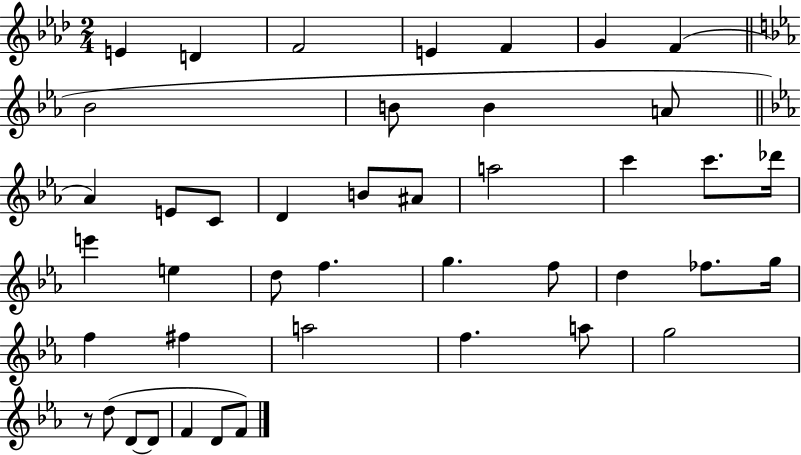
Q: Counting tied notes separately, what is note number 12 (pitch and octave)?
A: Ab4